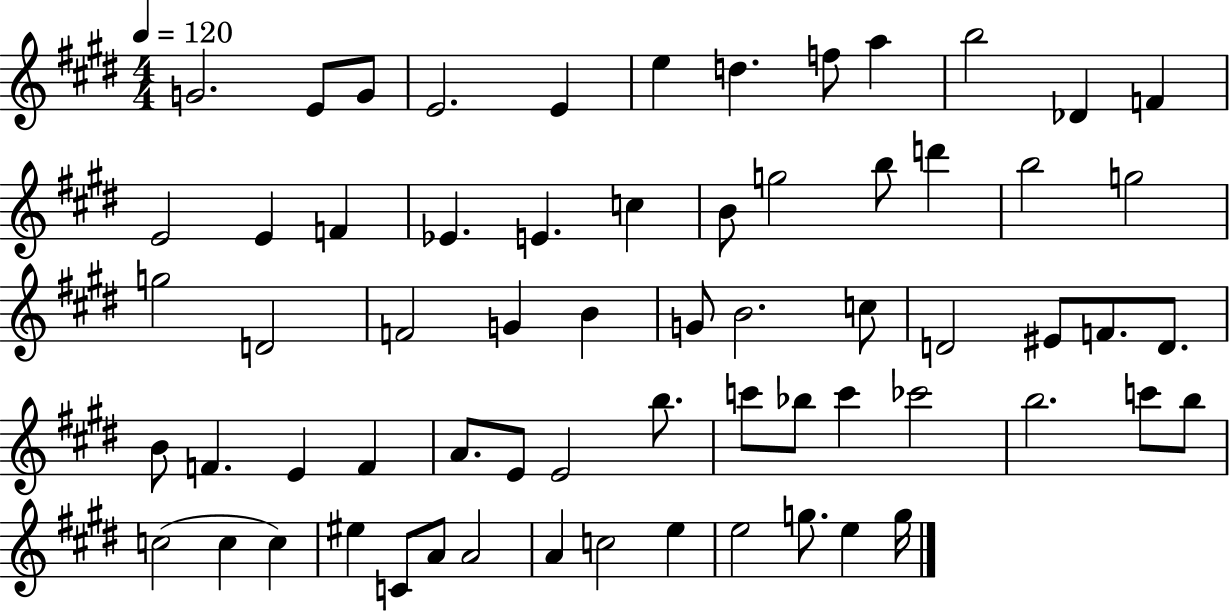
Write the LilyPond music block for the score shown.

{
  \clef treble
  \numericTimeSignature
  \time 4/4
  \key e \major
  \tempo 4 = 120
  g'2. e'8 g'8 | e'2. e'4 | e''4 d''4. f''8 a''4 | b''2 des'4 f'4 | \break e'2 e'4 f'4 | ees'4. e'4. c''4 | b'8 g''2 b''8 d'''4 | b''2 g''2 | \break g''2 d'2 | f'2 g'4 b'4 | g'8 b'2. c''8 | d'2 eis'8 f'8. d'8. | \break b'8 f'4. e'4 f'4 | a'8. e'8 e'2 b''8. | c'''8 bes''8 c'''4 ces'''2 | b''2. c'''8 b''8 | \break c''2( c''4 c''4) | eis''4 c'8 a'8 a'2 | a'4 c''2 e''4 | e''2 g''8. e''4 g''16 | \break \bar "|."
}